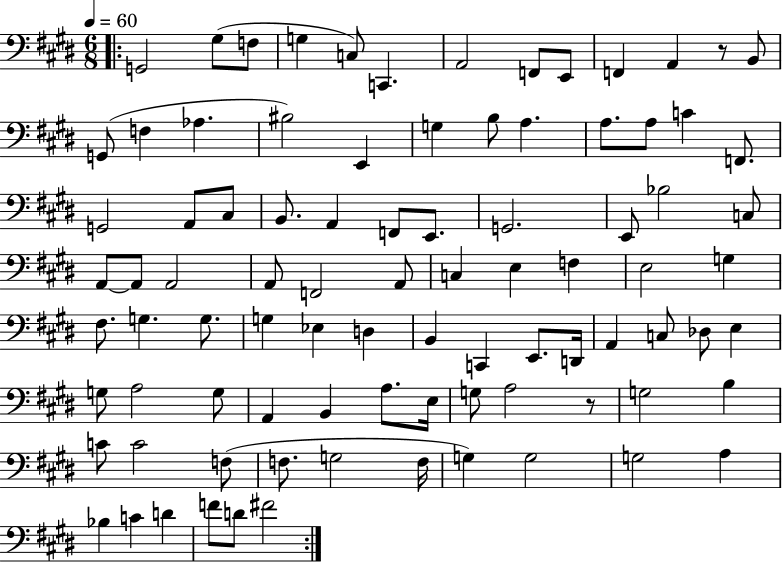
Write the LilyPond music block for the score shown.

{
  \clef bass
  \numericTimeSignature
  \time 6/8
  \key e \major
  \tempo 4 = 60
  \repeat volta 2 { \bar ".|:" g,2 gis8( f8 | g4 c8) c,4. | a,2 f,8 e,8 | f,4 a,4 r8 b,8 | \break g,8( f4 aes4. | bis2) e,4 | g4 b8 a4. | a8. a8 c'4 f,8. | \break g,2 a,8 cis8 | b,8. a,4 f,8 e,8. | g,2. | e,8 bes2 c8 | \break a,8~ a,8 a,2 | a,8 f,2 a,8 | c4 e4 f4 | e2 g4 | \break fis8. g4. g8. | g4 ees4 d4 | b,4 c,4 e,8. d,16 | a,4 c8 des8 e4 | \break g8 a2 g8 | a,4 b,4 a8. e16 | g8 a2 r8 | g2 b4 | \break c'8 c'2 f8( | f8. g2 f16 | g4) g2 | g2 a4 | \break bes4 c'4 d'4 | f'8 d'8 fis'2 | }
}